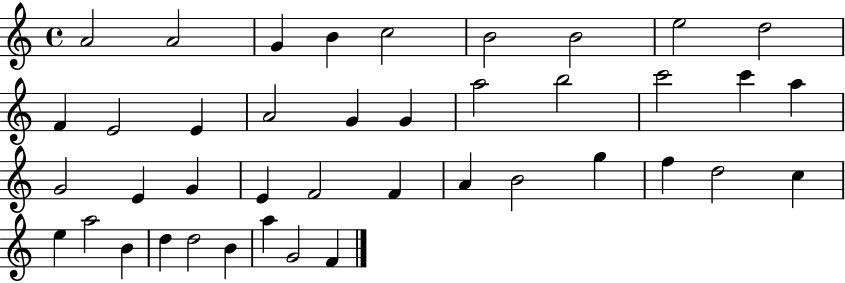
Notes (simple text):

A4/h A4/h G4/q B4/q C5/h B4/h B4/h E5/h D5/h F4/q E4/h E4/q A4/h G4/q G4/q A5/h B5/h C6/h C6/q A5/q G4/h E4/q G4/q E4/q F4/h F4/q A4/q B4/h G5/q F5/q D5/h C5/q E5/q A5/h B4/q D5/q D5/h B4/q A5/q G4/h F4/q